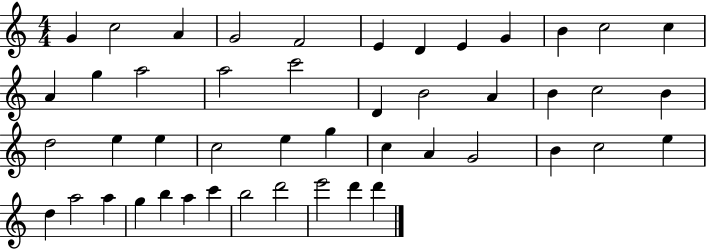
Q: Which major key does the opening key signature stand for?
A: C major